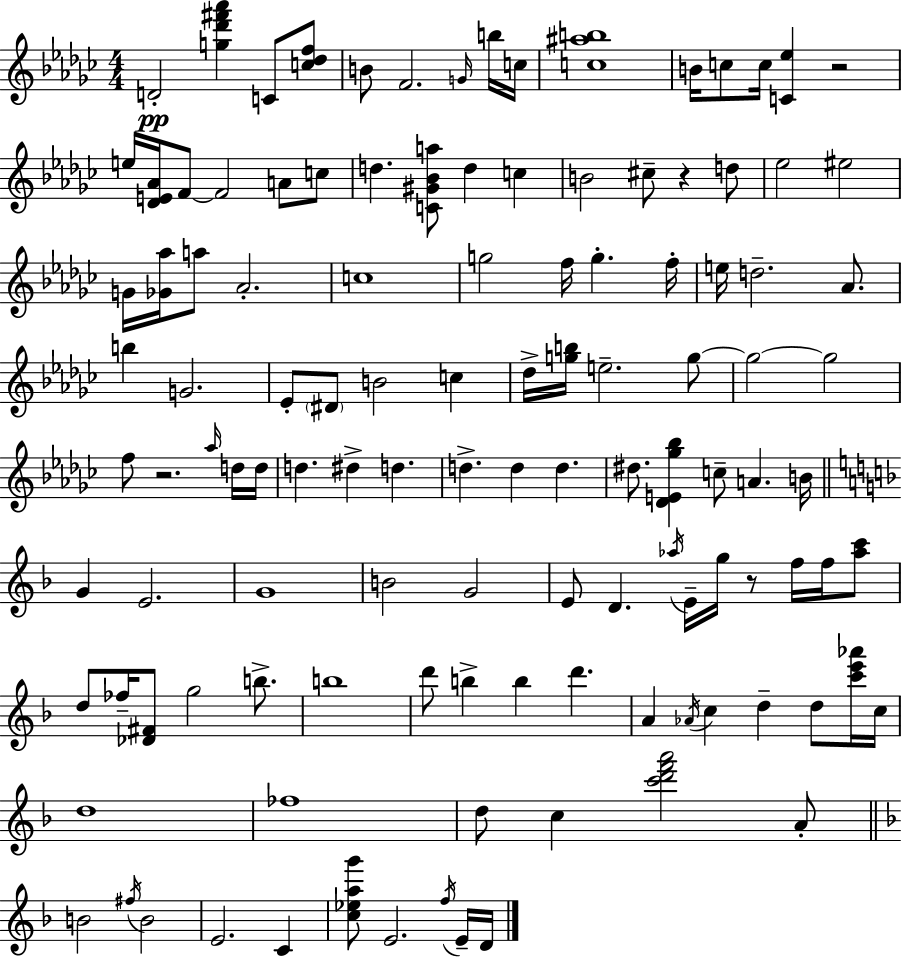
D4/h [G5,Db6,F#6,Ab6]/q C4/e [C5,Db5,F5]/e B4/e F4/h. {G4/s} B5/s C5/s [C5,A#5,B5]/w B4/s C5/e C5/s [C4,Eb5]/q R/h E5/s [Db4,E4,Ab4]/s F4/e F4/h A4/e C5/e D5/q. [C4,G#4,Bb4,A5]/e D5/q C5/q B4/h C#5/e R/q D5/e Eb5/h E#5/h G4/s [Gb4,Ab5]/s A5/e Ab4/h. C5/w G5/h F5/s G5/q. F5/s E5/s D5/h. Ab4/e. B5/q G4/h. Eb4/e D#4/e B4/h C5/q Db5/s [G5,B5]/s E5/h. G5/e G5/h G5/h F5/e R/h. {Ab5/s} D5/s D5/s D5/q. D#5/q D5/q. D5/q. D5/q D5/q. D#5/e. [Db4,E4,Gb5,Bb5]/q C5/e A4/q. B4/s G4/q E4/h. G4/w B4/h G4/h E4/e D4/q. {Ab5/s} E4/s G5/s R/e F5/s F5/s [Ab5,C6]/e D5/e Fb5/s [Db4,F#4]/e G5/h B5/e. B5/w D6/e B5/q B5/q D6/q. A4/q {Ab4/s} C5/q D5/q D5/e [C6,E6,Ab6]/s C5/s D5/w Fb5/w D5/e C5/q [C6,D6,F6,A6]/h A4/e B4/h {F#5/s} B4/h E4/h. C4/q [C5,Eb5,A5,G6]/e E4/h. {F5/s} E4/s D4/s